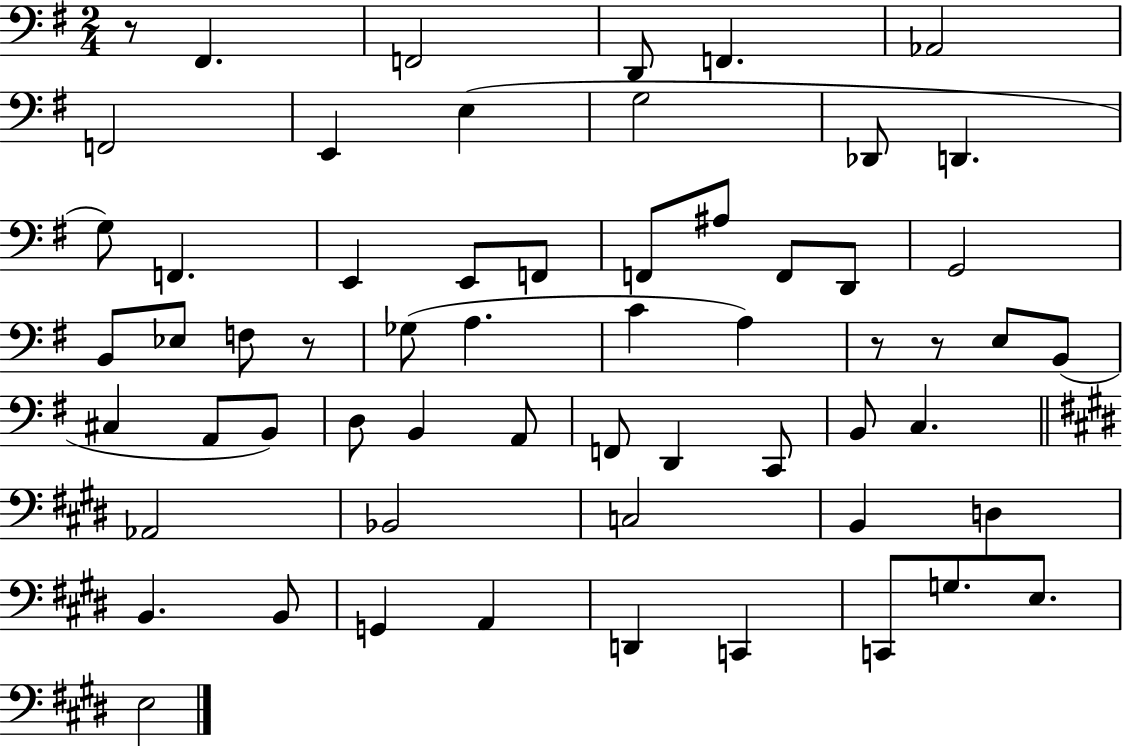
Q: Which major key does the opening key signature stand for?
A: G major